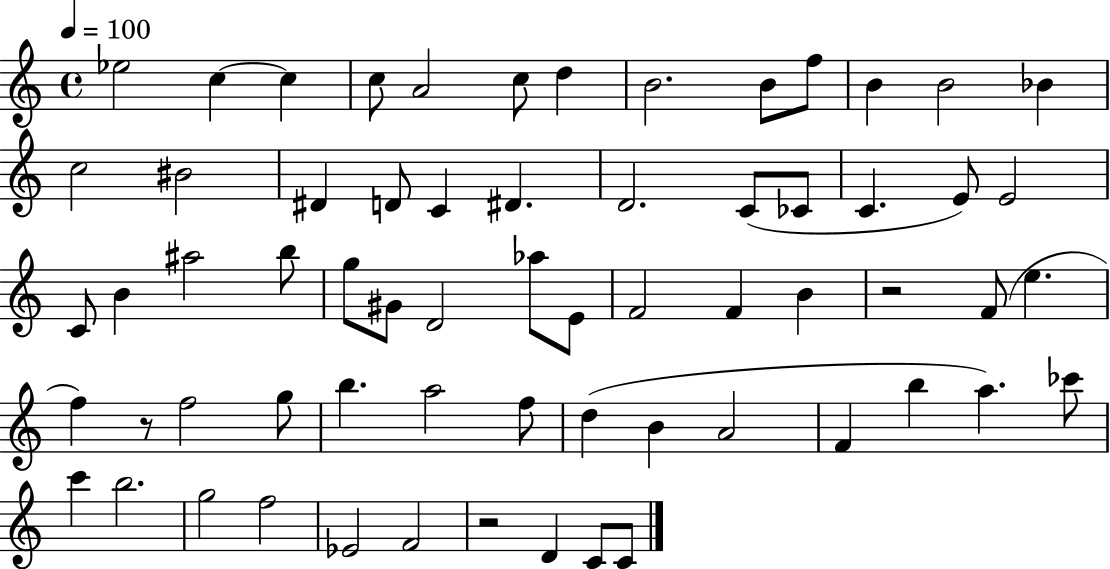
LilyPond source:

{
  \clef treble
  \time 4/4
  \defaultTimeSignature
  \key c \major
  \tempo 4 = 100
  ees''2 c''4~ c''4 | c''8 a'2 c''8 d''4 | b'2. b'8 f''8 | b'4 b'2 bes'4 | \break c''2 bis'2 | dis'4 d'8 c'4 dis'4. | d'2. c'8( ces'8 | c'4. e'8) e'2 | \break c'8 b'4 ais''2 b''8 | g''8 gis'8 d'2 aes''8 e'8 | f'2 f'4 b'4 | r2 f'8( e''4. | \break f''4) r8 f''2 g''8 | b''4. a''2 f''8 | d''4( b'4 a'2 | f'4 b''4 a''4.) ces'''8 | \break c'''4 b''2. | g''2 f''2 | ees'2 f'2 | r2 d'4 c'8 c'8 | \break \bar "|."
}